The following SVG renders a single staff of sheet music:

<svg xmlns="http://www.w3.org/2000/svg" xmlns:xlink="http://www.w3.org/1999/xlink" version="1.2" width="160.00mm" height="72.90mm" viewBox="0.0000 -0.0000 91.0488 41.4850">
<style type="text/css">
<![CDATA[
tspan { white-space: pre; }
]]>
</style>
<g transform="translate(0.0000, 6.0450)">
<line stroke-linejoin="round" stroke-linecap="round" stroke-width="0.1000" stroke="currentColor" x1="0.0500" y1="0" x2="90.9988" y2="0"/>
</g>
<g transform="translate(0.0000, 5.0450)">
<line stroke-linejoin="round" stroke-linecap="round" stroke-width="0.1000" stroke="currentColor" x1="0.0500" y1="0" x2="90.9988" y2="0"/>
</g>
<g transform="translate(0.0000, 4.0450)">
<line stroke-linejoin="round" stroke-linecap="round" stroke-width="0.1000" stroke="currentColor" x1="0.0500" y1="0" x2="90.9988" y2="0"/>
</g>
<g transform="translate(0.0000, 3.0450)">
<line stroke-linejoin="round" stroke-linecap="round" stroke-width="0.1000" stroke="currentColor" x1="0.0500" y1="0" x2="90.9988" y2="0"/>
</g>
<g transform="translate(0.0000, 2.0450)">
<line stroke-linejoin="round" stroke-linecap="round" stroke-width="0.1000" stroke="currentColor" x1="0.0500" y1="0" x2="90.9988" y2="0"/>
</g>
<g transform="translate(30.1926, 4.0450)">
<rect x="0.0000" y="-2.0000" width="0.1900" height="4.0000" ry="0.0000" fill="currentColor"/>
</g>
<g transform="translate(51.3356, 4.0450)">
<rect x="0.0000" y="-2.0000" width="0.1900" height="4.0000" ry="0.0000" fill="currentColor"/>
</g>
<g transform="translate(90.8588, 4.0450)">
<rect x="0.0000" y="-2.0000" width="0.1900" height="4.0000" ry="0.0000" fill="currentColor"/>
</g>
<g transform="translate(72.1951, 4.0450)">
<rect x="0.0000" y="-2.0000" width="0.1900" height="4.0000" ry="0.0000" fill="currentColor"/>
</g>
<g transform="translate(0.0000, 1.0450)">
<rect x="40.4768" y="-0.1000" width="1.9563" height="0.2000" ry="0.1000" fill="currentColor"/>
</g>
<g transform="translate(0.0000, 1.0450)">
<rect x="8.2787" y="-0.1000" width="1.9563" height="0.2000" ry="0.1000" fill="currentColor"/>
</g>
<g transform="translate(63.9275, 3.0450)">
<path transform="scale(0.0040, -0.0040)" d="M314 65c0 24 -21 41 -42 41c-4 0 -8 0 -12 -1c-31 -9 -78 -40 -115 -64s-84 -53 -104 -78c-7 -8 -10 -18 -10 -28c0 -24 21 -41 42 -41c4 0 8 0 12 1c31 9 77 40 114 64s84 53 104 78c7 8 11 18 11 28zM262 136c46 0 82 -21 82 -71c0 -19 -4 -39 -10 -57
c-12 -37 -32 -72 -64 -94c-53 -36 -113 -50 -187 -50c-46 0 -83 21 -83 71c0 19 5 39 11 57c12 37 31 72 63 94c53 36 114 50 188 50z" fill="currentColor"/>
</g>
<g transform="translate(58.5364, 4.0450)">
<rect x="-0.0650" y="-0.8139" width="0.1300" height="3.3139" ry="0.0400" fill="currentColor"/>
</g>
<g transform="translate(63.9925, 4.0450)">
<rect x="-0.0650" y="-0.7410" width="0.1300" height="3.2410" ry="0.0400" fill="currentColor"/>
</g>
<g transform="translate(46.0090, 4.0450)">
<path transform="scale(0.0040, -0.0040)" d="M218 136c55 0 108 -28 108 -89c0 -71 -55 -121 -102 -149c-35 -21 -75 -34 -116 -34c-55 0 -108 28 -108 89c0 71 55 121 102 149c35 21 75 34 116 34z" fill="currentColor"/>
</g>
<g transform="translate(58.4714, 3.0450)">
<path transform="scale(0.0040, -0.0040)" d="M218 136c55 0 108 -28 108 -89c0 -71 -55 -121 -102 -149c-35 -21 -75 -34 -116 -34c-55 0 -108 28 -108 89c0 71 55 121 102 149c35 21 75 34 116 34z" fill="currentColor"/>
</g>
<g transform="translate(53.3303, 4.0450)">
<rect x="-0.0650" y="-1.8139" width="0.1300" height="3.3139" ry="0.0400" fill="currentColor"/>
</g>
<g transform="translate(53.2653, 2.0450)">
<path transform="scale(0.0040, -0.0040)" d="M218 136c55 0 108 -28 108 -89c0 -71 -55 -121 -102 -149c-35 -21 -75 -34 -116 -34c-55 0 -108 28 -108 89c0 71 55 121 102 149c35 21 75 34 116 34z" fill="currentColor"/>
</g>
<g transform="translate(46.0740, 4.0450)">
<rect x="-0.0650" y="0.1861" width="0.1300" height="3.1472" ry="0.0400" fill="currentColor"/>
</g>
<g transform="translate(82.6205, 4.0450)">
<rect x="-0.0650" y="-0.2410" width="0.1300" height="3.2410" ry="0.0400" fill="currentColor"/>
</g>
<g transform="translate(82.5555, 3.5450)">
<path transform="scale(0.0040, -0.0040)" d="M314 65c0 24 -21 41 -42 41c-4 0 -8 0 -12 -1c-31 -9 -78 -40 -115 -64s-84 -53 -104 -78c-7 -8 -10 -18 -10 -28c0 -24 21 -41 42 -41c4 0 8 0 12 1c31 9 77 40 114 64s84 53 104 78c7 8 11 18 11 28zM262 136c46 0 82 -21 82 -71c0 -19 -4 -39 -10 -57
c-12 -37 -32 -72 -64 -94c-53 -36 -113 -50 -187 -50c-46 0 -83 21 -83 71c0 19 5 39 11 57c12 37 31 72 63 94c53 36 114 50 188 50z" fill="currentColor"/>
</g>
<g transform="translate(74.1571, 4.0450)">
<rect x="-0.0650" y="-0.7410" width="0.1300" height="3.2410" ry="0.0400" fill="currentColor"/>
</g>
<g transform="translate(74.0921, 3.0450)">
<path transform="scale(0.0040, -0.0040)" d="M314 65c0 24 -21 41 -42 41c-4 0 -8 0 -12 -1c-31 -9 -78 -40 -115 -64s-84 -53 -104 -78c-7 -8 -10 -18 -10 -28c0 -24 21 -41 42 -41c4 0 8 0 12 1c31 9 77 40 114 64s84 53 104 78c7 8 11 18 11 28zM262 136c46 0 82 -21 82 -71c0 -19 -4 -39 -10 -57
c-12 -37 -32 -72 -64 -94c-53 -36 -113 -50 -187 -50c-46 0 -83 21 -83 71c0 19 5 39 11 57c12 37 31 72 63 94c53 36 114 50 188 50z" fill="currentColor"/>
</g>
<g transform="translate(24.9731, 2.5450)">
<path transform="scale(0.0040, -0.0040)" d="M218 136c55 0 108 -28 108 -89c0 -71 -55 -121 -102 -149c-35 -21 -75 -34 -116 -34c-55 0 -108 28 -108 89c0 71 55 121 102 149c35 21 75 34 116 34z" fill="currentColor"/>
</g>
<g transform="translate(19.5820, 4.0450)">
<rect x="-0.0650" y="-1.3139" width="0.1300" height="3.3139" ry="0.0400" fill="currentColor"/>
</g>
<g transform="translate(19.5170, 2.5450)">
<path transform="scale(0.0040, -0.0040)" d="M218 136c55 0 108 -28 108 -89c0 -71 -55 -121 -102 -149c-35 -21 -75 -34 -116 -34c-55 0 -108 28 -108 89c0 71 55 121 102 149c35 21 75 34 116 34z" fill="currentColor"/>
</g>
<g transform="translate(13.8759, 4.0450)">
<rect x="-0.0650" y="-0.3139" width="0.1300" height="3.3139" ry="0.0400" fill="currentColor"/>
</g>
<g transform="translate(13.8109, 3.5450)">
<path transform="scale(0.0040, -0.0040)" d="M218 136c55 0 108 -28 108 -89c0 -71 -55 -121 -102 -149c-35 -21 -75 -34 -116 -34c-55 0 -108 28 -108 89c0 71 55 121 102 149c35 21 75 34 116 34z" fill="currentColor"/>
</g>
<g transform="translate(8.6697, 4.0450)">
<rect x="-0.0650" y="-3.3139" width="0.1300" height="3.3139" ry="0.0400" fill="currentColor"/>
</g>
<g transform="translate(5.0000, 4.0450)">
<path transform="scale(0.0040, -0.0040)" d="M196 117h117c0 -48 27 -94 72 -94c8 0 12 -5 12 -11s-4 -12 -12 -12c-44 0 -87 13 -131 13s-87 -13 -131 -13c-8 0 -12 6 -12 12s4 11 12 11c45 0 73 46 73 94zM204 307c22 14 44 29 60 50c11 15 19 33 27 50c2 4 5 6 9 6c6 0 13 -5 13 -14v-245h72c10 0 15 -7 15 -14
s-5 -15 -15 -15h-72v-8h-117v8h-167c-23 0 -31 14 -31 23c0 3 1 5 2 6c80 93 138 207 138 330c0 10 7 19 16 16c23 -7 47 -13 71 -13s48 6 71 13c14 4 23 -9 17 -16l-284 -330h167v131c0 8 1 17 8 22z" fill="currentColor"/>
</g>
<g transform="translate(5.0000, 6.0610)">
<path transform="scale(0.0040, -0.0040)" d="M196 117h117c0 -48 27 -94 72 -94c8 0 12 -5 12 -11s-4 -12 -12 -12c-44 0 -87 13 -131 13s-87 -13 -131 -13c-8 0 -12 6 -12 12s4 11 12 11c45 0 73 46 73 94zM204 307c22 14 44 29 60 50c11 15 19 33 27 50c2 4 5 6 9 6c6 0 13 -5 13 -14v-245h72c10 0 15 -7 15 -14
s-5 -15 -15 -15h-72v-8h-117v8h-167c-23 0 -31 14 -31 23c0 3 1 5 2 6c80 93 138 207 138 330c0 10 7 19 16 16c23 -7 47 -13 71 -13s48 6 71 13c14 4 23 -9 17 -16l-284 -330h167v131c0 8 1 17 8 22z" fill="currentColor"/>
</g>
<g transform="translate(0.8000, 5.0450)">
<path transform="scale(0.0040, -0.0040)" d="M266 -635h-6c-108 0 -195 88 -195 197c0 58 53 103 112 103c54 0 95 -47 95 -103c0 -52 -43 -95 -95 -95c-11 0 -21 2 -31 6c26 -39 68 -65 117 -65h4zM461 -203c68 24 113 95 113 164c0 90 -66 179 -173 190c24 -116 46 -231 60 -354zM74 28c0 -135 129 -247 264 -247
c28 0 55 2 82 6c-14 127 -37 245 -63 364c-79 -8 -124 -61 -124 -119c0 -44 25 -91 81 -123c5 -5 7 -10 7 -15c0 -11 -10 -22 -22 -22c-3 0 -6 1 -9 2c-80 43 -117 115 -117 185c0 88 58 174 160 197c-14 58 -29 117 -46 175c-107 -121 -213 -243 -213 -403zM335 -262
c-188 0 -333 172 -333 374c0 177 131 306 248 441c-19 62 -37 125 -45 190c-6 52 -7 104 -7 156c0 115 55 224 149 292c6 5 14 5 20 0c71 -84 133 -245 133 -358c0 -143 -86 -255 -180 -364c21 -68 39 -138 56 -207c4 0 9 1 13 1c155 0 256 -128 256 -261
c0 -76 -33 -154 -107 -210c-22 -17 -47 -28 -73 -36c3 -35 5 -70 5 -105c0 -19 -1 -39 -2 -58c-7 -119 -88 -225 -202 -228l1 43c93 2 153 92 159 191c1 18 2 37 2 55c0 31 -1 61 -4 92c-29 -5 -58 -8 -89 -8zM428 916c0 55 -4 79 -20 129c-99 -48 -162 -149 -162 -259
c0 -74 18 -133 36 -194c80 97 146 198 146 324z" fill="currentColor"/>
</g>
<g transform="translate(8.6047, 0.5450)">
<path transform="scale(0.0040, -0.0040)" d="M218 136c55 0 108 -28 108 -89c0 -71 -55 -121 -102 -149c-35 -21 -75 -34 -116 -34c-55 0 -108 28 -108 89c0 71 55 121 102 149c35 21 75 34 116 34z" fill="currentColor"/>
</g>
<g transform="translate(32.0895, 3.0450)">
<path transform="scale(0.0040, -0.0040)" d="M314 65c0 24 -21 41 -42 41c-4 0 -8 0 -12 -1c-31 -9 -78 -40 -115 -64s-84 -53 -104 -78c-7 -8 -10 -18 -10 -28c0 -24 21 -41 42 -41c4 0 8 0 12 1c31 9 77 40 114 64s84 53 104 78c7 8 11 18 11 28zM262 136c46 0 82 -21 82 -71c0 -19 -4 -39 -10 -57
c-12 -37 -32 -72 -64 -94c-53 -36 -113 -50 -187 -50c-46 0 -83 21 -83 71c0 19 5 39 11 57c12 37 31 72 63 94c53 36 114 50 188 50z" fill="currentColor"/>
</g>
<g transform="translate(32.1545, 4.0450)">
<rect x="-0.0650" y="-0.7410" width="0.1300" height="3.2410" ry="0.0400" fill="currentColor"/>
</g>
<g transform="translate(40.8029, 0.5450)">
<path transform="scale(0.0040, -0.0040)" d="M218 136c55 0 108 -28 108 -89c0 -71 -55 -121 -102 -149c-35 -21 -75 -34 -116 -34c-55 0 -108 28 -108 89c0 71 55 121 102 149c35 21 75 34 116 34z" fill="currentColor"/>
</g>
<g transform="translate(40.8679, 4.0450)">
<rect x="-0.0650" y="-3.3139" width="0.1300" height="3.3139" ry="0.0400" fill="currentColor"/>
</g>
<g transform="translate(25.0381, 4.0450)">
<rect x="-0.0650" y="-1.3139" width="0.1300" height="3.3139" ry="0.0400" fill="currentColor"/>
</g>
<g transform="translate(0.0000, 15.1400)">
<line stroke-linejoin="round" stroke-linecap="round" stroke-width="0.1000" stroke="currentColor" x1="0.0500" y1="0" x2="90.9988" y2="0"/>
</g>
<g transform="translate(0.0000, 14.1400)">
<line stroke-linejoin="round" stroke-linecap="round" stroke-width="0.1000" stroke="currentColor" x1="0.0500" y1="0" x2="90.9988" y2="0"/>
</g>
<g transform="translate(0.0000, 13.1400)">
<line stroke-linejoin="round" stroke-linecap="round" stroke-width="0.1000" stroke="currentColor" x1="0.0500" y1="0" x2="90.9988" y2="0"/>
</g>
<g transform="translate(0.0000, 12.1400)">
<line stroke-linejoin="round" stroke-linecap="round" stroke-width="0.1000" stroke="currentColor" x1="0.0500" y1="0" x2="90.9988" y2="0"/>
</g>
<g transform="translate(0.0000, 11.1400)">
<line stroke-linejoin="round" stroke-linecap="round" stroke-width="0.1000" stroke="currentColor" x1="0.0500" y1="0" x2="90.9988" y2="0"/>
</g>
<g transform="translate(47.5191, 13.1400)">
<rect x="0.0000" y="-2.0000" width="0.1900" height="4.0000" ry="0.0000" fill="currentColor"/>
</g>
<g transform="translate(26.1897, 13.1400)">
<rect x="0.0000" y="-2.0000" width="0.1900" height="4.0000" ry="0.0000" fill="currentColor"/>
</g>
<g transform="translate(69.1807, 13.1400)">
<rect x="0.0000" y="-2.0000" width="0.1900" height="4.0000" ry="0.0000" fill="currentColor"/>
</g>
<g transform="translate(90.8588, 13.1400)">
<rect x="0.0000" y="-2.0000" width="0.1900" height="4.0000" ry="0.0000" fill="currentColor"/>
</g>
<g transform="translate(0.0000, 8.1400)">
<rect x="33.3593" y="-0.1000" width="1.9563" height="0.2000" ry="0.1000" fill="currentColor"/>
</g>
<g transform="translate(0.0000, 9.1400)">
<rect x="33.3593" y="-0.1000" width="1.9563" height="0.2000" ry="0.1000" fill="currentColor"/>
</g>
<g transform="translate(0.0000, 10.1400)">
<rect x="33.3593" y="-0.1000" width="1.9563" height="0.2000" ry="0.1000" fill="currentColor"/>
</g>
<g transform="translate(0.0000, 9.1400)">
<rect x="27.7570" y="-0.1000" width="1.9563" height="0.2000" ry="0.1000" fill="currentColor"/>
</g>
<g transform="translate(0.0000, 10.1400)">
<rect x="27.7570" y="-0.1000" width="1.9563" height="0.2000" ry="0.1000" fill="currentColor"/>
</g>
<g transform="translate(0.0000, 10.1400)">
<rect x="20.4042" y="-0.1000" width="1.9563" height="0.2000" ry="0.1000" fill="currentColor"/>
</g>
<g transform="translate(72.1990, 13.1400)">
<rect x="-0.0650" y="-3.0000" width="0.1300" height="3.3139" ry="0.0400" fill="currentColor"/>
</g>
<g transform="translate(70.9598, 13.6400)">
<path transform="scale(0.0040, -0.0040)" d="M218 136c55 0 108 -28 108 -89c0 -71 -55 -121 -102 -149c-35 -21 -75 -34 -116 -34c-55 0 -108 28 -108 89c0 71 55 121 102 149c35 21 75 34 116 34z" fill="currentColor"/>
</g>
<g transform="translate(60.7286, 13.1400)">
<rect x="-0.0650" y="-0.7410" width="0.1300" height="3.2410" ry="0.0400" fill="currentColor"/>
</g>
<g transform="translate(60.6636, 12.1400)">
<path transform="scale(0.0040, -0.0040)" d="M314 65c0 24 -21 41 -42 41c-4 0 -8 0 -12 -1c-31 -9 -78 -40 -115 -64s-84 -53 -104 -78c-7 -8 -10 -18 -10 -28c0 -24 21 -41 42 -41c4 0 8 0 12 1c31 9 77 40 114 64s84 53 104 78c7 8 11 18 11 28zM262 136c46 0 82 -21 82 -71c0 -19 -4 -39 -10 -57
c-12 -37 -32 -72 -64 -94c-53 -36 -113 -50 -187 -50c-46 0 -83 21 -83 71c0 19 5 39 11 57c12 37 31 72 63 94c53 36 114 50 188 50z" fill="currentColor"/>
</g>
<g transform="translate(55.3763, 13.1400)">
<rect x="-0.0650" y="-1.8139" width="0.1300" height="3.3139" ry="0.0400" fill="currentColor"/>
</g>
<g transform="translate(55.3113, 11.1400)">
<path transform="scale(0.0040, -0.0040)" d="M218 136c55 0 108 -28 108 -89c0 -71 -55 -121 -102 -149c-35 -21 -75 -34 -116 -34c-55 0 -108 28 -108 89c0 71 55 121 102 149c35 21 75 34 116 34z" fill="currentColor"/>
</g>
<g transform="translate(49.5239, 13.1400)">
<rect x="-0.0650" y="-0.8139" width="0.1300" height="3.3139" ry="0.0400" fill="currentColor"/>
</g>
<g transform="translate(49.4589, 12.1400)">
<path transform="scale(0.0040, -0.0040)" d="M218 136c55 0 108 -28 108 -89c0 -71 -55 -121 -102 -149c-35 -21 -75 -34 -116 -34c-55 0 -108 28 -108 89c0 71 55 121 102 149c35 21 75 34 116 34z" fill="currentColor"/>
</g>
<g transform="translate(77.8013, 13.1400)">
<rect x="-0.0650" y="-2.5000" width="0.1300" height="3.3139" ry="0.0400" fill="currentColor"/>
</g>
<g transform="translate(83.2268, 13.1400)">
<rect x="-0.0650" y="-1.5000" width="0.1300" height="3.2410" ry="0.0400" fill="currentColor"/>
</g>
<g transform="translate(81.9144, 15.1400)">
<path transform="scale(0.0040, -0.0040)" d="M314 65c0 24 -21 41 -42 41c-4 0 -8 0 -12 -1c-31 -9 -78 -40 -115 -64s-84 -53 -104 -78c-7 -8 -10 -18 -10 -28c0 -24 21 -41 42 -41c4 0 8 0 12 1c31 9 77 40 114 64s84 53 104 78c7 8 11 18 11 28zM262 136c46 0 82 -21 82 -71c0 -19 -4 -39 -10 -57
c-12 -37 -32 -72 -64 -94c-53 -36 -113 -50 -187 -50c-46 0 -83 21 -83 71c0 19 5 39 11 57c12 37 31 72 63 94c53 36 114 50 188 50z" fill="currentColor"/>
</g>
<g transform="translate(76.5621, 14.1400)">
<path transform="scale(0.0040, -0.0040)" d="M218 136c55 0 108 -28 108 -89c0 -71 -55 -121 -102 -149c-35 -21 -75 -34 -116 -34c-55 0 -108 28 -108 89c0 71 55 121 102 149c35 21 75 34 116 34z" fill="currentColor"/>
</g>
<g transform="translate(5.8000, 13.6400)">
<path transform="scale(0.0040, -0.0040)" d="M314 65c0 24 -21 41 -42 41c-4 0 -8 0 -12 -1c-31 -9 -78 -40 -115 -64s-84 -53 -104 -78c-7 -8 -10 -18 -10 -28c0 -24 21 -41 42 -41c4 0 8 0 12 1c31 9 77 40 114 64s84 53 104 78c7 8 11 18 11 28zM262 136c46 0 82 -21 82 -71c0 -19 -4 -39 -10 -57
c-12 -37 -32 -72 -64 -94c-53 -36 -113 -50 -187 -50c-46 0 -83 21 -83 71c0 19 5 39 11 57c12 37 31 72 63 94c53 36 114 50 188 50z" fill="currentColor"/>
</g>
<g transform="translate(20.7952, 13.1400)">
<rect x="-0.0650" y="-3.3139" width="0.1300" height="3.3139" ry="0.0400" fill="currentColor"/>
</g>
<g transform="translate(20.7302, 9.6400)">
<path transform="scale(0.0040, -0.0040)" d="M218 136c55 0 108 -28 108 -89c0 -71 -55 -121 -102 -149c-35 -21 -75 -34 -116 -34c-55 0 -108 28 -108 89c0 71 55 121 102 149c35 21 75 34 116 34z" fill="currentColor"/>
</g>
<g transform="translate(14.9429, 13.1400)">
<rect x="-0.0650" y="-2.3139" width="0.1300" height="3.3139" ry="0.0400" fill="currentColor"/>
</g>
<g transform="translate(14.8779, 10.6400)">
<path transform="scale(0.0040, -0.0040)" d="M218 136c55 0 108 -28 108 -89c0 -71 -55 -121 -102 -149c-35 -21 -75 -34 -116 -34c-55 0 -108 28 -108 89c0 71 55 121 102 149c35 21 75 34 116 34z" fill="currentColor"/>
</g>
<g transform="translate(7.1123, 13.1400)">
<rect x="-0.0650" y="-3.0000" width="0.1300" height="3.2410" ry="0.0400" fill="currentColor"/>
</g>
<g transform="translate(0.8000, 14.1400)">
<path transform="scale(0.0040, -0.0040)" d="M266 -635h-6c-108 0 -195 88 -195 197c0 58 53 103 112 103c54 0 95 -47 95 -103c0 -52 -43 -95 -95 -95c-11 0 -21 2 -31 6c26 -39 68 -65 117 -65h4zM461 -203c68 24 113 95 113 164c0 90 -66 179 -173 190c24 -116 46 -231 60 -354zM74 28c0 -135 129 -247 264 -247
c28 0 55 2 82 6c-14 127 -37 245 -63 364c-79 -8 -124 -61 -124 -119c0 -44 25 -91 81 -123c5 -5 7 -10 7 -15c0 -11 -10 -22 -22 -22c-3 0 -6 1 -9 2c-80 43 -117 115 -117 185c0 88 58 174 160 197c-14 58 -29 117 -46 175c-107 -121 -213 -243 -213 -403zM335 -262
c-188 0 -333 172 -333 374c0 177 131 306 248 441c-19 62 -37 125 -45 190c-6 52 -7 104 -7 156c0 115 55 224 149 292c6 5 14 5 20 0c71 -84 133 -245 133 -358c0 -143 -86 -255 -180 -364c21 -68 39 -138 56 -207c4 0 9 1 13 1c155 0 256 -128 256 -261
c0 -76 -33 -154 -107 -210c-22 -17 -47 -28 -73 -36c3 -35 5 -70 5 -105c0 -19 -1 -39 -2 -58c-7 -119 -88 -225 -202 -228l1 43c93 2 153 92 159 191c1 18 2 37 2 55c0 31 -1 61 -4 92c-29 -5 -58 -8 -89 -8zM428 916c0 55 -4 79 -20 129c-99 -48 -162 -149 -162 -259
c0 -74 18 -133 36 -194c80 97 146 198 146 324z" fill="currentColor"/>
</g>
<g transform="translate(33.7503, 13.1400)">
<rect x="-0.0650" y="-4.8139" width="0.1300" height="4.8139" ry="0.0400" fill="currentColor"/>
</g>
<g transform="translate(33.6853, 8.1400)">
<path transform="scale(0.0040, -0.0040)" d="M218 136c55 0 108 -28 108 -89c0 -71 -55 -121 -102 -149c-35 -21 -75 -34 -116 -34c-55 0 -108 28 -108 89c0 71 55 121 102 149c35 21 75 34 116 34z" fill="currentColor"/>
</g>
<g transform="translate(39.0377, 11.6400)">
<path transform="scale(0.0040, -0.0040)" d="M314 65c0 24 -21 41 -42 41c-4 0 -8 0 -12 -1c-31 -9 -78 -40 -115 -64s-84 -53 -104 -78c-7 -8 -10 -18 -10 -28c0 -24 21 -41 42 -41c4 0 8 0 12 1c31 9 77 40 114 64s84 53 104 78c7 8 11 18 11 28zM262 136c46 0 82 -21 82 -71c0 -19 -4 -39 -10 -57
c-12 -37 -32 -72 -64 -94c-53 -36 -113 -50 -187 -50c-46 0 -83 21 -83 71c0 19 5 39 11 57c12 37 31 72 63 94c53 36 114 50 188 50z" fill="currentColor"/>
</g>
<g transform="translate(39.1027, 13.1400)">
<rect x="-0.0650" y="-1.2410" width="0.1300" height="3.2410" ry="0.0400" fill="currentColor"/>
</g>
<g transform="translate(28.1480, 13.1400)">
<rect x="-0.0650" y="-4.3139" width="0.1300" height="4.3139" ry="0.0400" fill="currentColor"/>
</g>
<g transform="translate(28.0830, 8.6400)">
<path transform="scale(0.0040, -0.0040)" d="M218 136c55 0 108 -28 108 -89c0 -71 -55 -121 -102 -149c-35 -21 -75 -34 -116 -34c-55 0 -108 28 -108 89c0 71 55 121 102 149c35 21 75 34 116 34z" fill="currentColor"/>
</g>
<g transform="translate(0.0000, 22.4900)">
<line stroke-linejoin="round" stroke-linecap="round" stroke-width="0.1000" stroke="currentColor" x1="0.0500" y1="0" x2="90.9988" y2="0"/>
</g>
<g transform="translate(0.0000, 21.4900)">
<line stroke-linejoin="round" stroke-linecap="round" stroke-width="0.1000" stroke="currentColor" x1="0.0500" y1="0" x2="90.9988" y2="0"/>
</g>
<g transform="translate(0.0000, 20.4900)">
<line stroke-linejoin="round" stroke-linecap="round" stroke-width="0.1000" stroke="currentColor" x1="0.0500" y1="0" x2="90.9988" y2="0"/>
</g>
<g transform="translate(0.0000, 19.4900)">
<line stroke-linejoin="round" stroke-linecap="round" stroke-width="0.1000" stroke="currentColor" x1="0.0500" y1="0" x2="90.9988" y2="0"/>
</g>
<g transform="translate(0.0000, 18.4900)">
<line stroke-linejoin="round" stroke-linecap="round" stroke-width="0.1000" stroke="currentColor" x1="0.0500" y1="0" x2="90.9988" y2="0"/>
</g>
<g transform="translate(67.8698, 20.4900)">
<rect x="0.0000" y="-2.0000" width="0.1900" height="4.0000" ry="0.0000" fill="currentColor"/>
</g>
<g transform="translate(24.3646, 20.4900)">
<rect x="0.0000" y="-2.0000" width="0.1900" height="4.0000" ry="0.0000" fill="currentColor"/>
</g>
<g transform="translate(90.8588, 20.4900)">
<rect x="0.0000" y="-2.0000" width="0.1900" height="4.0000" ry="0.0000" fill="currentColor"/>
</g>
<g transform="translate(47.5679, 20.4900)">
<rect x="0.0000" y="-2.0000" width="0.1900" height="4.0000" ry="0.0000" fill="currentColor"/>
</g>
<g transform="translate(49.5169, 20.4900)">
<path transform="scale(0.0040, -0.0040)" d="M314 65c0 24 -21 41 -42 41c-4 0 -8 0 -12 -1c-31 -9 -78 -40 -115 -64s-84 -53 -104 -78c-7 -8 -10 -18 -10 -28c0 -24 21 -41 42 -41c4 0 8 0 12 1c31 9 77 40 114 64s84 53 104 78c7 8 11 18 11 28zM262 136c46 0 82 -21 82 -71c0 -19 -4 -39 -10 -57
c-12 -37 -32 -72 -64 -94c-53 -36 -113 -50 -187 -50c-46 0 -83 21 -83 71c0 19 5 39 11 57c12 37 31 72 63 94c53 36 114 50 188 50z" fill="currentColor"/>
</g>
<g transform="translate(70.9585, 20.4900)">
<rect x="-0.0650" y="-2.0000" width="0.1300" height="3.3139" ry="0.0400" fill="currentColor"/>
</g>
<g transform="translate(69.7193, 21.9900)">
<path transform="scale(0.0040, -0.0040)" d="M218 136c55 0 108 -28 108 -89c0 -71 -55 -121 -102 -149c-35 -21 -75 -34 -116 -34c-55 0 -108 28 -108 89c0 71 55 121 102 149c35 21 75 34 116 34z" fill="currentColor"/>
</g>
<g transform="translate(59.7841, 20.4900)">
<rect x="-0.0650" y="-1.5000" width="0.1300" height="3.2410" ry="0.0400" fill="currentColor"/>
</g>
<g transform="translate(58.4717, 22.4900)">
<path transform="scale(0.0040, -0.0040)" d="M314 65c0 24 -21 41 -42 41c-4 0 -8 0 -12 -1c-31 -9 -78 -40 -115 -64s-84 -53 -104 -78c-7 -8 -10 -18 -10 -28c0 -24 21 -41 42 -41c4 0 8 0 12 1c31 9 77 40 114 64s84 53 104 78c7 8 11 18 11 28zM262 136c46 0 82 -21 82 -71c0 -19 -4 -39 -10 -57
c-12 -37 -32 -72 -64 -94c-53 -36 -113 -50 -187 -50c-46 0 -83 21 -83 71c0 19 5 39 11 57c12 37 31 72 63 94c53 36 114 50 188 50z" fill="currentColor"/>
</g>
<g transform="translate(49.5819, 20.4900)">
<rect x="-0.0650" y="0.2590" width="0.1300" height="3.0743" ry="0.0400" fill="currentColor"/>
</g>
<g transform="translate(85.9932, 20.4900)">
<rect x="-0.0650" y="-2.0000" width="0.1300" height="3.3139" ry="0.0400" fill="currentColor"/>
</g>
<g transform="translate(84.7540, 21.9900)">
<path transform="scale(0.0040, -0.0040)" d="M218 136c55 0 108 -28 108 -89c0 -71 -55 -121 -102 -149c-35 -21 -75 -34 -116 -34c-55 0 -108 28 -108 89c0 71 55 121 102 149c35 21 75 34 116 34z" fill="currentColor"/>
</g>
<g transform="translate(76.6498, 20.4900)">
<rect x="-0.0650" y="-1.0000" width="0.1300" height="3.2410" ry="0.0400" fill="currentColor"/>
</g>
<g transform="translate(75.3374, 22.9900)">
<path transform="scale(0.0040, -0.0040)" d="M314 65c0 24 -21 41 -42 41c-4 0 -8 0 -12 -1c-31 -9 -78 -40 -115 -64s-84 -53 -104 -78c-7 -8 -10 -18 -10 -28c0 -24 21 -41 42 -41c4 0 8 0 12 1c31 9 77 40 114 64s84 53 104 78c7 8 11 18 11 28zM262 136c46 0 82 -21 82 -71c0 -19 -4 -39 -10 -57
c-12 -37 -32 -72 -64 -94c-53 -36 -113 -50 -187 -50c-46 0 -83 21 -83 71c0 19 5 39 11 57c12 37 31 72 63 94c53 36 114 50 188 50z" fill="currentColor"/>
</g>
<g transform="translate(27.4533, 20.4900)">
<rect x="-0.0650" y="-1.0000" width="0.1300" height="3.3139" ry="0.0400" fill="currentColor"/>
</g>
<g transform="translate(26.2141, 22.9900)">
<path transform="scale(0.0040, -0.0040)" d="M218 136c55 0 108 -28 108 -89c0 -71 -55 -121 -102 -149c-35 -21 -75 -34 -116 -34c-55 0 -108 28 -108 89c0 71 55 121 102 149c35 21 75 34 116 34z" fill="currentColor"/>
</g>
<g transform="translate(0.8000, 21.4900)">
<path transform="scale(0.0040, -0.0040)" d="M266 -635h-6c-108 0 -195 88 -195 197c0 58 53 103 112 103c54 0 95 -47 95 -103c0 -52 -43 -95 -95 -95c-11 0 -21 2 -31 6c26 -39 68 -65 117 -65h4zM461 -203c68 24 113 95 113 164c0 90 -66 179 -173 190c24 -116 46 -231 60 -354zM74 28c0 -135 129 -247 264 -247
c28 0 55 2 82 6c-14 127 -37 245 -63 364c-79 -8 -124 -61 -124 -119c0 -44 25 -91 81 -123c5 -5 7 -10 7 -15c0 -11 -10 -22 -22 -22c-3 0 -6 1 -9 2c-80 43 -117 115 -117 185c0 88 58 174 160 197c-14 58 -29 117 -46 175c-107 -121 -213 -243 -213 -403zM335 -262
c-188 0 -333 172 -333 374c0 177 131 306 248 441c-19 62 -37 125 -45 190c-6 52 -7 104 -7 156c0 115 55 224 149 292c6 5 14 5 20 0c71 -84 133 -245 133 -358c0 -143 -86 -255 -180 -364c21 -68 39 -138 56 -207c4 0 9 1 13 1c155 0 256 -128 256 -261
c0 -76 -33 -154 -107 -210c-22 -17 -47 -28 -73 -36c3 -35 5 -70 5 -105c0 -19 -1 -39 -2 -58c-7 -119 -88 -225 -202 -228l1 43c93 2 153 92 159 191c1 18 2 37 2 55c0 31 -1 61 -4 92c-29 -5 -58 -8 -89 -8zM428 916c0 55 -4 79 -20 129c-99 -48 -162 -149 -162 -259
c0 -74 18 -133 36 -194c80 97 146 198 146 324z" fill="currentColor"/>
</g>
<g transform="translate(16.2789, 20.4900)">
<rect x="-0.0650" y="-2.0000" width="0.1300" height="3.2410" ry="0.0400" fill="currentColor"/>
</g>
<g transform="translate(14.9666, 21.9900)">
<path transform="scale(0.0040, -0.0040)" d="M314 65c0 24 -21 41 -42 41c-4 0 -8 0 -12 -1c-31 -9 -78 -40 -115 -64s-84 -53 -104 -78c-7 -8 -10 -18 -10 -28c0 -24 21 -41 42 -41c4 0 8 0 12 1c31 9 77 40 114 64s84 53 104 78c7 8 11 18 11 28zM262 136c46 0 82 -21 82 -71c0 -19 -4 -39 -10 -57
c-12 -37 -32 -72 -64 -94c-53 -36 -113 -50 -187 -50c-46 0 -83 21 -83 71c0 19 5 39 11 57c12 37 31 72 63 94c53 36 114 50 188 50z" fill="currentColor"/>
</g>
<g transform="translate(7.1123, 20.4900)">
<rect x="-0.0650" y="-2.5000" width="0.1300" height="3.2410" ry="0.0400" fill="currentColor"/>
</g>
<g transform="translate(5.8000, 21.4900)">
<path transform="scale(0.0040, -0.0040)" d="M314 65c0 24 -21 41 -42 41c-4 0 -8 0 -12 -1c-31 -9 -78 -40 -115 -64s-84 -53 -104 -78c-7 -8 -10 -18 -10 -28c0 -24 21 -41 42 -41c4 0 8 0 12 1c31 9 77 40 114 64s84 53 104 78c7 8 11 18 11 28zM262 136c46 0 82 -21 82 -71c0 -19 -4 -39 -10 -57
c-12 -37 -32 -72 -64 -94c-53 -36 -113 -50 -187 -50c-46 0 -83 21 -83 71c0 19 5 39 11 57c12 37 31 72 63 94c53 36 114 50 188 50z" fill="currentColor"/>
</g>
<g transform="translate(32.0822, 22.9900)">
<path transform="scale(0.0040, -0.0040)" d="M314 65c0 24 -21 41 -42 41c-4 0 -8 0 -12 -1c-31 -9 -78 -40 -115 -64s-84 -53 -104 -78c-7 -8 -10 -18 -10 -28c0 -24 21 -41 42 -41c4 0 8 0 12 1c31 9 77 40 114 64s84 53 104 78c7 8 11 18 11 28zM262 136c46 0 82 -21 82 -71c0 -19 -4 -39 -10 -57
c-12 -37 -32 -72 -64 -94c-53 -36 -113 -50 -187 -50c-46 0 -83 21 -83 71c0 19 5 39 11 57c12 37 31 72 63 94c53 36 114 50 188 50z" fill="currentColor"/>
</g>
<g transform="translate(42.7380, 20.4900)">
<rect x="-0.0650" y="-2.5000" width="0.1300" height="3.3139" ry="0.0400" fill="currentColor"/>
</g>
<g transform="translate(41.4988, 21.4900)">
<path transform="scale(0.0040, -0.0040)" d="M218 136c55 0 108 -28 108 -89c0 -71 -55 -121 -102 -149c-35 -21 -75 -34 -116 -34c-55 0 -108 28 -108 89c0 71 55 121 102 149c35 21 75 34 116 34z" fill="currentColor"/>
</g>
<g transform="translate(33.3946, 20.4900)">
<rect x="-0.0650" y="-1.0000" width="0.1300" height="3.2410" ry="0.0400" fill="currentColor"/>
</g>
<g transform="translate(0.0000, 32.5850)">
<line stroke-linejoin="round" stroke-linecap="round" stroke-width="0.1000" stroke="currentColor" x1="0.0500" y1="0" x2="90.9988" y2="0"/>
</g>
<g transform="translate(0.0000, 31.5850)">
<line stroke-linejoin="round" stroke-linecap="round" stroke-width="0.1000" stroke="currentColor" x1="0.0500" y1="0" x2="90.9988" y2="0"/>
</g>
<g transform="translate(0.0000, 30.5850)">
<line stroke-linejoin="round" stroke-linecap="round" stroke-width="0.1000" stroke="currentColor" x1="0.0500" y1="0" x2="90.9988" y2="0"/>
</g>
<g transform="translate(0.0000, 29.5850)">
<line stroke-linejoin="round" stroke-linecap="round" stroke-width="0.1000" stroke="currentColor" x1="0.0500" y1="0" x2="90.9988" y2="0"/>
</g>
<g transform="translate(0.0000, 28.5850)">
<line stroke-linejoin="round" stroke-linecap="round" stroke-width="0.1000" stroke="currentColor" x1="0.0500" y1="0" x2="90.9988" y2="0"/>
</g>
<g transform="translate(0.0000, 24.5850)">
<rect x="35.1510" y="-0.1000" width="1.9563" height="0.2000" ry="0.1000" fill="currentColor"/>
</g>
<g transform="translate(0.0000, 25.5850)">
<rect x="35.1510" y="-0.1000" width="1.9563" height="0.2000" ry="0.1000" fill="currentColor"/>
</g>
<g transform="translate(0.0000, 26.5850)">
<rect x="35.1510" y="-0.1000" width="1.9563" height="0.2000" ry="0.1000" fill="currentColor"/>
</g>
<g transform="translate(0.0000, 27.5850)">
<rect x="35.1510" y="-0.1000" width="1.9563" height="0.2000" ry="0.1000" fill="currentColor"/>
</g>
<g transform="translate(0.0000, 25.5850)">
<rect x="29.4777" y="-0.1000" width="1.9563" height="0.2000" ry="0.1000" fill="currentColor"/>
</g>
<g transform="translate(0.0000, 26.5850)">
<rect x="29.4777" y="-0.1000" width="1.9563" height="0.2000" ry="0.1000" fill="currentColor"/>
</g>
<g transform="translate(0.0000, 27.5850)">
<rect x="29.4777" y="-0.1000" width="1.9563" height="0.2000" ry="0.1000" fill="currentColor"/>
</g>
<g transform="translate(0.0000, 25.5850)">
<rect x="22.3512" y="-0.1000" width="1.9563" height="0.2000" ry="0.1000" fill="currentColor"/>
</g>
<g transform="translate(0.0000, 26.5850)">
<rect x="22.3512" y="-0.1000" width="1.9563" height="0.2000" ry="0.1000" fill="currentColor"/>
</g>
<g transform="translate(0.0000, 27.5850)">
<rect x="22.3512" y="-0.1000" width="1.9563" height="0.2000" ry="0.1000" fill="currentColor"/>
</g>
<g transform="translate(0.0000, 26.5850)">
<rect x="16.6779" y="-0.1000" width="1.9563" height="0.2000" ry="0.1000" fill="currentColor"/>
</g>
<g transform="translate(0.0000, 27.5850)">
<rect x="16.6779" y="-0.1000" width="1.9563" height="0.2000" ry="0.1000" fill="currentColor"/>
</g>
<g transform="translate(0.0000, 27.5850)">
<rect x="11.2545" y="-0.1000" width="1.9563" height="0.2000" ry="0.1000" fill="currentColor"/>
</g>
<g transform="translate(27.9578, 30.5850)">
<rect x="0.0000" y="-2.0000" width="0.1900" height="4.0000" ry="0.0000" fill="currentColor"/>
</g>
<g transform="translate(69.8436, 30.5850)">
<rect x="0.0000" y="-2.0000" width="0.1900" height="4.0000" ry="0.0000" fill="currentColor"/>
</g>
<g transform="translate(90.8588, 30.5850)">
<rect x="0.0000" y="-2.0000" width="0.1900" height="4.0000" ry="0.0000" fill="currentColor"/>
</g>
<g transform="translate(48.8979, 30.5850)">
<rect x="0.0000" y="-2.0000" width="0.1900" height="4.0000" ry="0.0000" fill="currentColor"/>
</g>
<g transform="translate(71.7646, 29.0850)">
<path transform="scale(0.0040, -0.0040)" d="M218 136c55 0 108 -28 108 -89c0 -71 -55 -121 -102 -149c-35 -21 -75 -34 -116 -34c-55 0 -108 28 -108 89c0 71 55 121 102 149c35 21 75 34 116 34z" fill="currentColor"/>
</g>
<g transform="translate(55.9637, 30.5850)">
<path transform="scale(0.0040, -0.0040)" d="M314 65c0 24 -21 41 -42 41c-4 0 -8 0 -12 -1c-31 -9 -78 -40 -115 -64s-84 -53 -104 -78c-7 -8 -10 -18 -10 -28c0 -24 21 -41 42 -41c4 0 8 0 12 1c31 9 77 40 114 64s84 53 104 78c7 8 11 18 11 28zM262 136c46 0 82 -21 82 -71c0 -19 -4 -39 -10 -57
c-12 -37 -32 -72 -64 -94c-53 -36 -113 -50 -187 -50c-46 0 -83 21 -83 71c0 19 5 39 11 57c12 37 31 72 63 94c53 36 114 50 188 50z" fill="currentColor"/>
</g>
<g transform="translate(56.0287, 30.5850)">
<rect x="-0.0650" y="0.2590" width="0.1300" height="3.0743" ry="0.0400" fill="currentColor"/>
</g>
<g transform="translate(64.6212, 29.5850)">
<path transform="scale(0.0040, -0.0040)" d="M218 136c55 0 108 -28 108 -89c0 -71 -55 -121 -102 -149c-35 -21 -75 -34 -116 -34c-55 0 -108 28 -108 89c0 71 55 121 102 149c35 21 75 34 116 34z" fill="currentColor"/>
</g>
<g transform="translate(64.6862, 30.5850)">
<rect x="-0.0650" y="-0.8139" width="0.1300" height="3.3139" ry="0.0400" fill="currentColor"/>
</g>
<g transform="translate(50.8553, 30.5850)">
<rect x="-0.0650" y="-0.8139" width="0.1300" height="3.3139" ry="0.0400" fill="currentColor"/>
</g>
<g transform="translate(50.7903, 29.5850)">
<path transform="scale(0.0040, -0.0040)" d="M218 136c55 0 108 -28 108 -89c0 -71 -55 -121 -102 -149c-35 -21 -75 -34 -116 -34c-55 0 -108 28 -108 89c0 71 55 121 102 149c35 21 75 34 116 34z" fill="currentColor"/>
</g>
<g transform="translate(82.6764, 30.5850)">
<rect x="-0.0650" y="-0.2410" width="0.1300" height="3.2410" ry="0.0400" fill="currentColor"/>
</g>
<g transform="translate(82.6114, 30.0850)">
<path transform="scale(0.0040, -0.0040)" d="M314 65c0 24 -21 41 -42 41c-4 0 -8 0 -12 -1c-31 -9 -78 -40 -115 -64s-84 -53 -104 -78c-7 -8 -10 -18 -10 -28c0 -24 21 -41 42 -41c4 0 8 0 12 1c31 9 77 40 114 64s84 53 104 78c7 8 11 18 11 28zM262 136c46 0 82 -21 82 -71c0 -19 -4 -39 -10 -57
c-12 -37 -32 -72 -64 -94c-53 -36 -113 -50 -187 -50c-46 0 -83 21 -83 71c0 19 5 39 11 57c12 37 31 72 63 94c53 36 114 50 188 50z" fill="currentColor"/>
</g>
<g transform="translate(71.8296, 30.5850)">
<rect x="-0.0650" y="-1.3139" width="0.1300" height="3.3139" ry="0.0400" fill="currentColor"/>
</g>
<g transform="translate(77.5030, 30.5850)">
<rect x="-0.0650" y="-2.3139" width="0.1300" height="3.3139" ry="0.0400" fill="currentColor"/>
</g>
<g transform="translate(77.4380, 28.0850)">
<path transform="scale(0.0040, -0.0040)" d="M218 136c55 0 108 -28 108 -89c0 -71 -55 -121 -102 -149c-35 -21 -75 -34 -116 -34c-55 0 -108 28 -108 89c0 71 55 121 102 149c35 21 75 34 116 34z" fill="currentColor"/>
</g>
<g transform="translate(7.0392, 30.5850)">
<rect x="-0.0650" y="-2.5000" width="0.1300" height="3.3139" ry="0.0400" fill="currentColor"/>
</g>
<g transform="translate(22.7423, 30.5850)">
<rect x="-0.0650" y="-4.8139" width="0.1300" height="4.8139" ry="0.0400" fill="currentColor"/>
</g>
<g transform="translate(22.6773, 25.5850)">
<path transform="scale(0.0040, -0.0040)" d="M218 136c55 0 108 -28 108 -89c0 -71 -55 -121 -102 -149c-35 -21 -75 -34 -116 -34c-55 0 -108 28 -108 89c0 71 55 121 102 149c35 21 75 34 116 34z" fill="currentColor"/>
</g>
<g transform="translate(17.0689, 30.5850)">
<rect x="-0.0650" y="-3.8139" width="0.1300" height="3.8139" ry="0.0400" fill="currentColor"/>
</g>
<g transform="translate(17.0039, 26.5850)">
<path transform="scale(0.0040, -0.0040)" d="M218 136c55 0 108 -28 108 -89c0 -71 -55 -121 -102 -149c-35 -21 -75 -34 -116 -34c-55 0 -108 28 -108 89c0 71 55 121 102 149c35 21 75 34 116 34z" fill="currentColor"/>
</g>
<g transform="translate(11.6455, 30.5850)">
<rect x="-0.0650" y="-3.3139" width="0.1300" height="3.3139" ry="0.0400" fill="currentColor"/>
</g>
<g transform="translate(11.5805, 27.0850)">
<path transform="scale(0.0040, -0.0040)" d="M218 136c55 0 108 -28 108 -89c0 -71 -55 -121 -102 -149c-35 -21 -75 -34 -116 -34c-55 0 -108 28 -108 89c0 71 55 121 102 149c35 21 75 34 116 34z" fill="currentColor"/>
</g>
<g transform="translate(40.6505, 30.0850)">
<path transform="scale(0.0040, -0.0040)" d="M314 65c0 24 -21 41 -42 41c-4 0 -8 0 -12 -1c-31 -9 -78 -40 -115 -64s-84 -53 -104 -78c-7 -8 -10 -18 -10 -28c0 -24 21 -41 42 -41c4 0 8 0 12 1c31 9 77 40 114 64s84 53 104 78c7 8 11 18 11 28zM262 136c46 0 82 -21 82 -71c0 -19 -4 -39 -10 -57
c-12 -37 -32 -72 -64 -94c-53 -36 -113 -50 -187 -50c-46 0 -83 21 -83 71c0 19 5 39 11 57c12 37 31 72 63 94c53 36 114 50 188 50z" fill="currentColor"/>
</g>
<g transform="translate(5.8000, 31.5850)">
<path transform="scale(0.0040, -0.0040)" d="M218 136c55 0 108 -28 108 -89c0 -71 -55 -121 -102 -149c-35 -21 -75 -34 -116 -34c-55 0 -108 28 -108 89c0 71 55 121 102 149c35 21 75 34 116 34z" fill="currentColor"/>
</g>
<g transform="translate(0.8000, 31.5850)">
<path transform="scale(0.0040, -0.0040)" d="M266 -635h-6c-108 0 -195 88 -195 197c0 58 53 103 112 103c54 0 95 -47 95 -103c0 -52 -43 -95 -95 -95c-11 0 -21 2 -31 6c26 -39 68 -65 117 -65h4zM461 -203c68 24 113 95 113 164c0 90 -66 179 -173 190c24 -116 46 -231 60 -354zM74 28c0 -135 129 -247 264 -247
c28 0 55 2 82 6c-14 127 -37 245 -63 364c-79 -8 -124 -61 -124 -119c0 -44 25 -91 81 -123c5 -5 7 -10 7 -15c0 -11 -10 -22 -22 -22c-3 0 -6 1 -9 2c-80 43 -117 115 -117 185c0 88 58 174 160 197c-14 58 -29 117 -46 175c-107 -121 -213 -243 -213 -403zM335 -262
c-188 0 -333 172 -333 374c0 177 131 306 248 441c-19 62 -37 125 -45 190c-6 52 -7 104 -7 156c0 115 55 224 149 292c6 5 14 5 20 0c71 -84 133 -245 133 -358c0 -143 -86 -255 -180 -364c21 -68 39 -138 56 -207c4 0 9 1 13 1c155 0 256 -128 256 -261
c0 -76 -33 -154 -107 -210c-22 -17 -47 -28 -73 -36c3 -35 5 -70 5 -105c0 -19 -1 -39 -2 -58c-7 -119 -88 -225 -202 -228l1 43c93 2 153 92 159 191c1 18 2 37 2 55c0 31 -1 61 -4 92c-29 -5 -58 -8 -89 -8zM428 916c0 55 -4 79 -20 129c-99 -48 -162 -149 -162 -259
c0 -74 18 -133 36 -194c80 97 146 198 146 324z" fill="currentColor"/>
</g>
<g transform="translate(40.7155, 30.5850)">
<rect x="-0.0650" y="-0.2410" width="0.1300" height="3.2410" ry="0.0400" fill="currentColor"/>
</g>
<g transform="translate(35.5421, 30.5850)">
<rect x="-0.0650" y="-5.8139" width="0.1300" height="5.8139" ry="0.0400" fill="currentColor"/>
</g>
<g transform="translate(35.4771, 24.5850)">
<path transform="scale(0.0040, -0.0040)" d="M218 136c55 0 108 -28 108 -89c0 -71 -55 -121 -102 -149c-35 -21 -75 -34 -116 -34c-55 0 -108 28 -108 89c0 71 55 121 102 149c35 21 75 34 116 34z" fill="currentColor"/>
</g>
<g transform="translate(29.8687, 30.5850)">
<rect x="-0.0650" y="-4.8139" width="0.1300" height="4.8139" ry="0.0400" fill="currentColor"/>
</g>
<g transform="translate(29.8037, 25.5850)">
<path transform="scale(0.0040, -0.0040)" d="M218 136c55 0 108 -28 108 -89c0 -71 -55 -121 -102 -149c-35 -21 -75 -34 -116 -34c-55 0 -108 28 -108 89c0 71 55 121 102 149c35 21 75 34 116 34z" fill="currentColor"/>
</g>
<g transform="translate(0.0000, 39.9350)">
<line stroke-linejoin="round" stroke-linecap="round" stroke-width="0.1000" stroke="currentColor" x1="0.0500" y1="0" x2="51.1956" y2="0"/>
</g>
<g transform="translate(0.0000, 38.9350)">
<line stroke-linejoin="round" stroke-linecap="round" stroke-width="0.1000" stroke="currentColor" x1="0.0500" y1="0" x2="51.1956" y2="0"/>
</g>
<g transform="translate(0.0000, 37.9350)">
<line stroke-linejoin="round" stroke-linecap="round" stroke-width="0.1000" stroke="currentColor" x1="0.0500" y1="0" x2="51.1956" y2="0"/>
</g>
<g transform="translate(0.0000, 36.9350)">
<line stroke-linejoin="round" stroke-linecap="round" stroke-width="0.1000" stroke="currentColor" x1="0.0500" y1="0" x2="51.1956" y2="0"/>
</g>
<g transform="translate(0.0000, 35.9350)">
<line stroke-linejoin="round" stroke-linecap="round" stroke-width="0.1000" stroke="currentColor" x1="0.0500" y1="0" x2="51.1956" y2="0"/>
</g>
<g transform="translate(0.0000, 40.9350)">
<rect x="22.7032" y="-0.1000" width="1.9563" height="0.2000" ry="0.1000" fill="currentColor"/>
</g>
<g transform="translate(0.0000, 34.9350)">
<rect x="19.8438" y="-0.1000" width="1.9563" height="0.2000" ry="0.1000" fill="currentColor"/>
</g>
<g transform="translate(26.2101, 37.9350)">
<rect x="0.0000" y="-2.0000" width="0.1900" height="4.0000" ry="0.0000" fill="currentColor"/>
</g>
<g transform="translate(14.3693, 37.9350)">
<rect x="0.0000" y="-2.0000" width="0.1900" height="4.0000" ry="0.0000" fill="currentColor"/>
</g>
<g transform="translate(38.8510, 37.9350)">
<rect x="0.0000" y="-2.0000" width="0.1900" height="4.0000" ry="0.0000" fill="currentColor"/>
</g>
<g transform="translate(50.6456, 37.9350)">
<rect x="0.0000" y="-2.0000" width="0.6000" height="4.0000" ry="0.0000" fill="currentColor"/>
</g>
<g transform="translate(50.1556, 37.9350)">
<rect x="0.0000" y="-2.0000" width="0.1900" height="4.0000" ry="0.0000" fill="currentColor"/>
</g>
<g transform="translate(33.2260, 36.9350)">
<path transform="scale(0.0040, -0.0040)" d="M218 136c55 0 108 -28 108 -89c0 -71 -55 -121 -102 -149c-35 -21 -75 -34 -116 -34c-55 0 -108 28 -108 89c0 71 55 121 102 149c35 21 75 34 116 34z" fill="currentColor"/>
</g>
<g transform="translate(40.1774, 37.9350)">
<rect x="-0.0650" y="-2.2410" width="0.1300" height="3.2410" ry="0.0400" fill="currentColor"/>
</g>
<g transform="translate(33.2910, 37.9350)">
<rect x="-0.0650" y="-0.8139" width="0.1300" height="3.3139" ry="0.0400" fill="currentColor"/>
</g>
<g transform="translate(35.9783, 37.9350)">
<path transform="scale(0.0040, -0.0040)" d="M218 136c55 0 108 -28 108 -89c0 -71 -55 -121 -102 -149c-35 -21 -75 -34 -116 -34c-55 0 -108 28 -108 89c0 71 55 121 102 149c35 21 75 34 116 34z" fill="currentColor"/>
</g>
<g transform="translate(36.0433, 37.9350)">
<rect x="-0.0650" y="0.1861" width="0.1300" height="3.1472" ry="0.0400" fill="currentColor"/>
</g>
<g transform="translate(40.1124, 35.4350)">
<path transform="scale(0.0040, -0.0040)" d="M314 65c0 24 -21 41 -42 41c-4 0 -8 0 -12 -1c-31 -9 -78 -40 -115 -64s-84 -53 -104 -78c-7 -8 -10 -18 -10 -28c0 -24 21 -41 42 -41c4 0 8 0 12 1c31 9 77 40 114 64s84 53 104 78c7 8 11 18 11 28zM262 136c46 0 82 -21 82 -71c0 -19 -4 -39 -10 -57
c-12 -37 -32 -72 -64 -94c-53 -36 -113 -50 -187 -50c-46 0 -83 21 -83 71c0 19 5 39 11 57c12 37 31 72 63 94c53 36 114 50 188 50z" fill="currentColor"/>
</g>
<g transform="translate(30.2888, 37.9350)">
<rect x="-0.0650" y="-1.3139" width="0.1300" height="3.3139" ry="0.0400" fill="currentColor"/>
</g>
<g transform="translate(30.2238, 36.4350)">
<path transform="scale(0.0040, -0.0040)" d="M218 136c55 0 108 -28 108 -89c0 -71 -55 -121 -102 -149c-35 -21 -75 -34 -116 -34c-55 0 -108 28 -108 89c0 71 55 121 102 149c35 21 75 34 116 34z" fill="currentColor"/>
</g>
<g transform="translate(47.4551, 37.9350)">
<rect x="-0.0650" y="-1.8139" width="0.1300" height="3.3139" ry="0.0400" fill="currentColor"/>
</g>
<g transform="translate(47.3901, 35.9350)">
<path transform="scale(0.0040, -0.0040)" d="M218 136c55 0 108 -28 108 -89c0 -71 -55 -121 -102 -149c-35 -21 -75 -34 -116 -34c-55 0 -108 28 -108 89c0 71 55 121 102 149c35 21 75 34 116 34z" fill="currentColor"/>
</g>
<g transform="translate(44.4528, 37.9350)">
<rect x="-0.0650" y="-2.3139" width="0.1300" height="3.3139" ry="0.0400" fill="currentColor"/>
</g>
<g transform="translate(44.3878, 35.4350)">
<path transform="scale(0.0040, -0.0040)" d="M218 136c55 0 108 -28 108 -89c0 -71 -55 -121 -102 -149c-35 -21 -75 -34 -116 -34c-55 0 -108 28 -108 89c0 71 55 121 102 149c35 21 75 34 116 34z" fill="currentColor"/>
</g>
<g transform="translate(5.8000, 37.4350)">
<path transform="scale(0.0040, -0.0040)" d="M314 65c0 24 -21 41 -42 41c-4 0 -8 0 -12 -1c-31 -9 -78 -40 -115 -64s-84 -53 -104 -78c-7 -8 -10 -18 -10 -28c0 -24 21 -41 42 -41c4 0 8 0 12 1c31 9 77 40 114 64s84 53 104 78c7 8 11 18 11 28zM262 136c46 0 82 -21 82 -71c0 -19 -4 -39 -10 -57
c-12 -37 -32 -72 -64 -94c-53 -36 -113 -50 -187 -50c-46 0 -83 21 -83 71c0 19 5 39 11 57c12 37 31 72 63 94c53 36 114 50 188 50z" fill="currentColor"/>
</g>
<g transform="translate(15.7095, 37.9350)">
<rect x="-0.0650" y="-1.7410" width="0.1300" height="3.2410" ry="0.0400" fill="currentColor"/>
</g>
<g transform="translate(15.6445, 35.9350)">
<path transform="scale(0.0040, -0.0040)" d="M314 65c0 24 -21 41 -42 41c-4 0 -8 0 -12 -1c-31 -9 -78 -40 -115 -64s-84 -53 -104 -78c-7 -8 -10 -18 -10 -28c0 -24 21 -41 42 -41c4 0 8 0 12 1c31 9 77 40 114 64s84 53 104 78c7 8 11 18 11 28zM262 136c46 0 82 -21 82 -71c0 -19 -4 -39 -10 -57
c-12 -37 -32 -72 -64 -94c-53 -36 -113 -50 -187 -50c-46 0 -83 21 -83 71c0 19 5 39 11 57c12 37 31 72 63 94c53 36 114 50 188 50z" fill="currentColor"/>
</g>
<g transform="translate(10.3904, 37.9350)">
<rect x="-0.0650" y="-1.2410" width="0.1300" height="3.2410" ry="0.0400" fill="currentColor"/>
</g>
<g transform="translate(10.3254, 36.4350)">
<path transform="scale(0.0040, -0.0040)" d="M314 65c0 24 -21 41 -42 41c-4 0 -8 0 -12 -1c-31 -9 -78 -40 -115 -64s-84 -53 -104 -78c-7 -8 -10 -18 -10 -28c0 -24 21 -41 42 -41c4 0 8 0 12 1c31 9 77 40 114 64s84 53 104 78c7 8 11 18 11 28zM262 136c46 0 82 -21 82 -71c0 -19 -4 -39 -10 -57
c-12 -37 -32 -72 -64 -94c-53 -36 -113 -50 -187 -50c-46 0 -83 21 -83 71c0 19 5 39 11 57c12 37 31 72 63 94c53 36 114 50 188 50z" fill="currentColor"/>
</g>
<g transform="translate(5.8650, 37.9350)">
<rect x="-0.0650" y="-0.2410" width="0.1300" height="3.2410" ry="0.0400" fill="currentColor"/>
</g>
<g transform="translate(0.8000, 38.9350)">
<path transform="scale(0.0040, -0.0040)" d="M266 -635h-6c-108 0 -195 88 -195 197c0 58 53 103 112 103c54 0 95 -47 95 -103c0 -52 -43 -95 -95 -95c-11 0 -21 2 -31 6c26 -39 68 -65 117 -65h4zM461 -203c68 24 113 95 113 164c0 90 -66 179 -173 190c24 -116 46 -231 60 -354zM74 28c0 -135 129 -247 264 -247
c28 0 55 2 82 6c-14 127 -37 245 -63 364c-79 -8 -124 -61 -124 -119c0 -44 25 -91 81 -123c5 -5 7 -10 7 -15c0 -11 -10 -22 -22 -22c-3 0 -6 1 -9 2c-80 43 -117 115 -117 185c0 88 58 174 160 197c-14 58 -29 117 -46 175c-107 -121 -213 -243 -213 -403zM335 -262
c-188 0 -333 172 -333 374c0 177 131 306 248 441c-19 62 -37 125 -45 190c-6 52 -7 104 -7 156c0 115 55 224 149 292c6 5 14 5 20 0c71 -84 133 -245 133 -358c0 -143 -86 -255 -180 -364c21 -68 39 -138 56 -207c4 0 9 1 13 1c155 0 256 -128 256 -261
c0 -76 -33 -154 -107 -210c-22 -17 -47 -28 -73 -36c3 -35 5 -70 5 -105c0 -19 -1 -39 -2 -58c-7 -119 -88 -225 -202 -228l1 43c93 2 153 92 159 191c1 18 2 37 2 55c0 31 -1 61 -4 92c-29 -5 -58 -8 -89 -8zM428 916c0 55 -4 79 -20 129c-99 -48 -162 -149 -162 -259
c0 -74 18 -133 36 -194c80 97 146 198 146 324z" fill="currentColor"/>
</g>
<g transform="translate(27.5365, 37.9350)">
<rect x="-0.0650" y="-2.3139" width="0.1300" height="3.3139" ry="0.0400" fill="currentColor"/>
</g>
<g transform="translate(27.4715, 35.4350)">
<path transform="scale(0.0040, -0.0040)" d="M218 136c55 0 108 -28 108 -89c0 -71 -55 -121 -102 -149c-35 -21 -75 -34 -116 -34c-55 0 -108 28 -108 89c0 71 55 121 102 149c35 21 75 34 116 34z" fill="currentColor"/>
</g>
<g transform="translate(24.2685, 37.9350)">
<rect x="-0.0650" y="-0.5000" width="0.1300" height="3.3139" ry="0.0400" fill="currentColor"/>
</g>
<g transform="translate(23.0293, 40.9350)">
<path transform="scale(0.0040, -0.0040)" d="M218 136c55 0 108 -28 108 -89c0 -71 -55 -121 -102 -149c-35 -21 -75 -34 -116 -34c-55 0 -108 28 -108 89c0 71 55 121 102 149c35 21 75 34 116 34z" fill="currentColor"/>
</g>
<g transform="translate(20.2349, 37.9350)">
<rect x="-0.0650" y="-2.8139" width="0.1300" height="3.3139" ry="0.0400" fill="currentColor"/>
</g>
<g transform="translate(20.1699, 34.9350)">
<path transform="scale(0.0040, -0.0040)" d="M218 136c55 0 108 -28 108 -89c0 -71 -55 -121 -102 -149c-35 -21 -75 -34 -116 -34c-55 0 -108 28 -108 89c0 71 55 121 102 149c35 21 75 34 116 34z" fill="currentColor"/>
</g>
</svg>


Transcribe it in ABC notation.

X:1
T:
M:4/4
L:1/8
K:C
b2 c2 e2 e2 | d4 b2 B2 | f2 d2 d4 | d4 c4 |
A4 g2 b2 | d'2 e'2 e4 | d2 f2 d4 | A2 G2 E4 |
G4 F4 | D2 D4 G2 | B4 E4 | F2 D4 F2 |
G2 b2 c'2 e'2 | e'2 g'2 c4 | d2 B4 d2 | e2 g2 c4 |
c4 e4 | f4 a2 C2 | g2 e2 d2 B2 | g4 g2 f2 |]